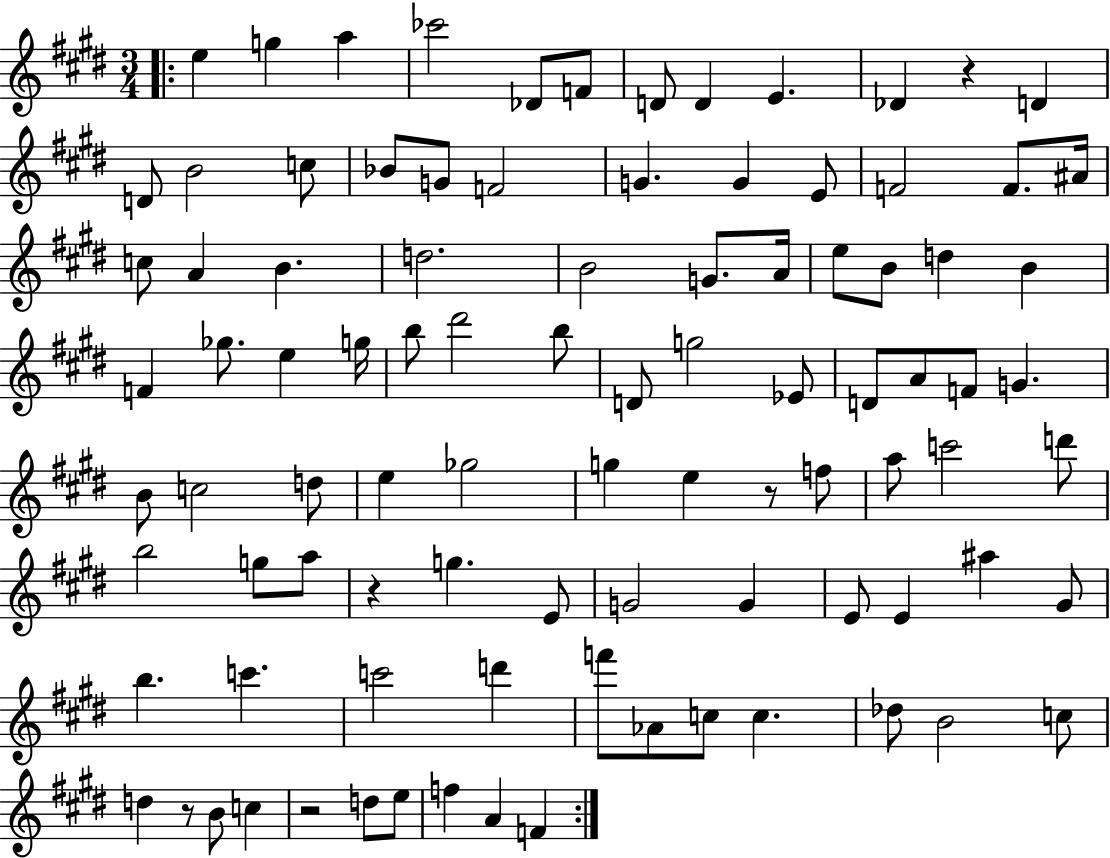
{
  \clef treble
  \numericTimeSignature
  \time 3/4
  \key e \major
  \repeat volta 2 { \bar ".|:" e''4 g''4 a''4 | ces'''2 des'8 f'8 | d'8 d'4 e'4. | des'4 r4 d'4 | \break d'8 b'2 c''8 | bes'8 g'8 f'2 | g'4. g'4 e'8 | f'2 f'8. ais'16 | \break c''8 a'4 b'4. | d''2. | b'2 g'8. a'16 | e''8 b'8 d''4 b'4 | \break f'4 ges''8. e''4 g''16 | b''8 dis'''2 b''8 | d'8 g''2 ees'8 | d'8 a'8 f'8 g'4. | \break b'8 c''2 d''8 | e''4 ges''2 | g''4 e''4 r8 f''8 | a''8 c'''2 d'''8 | \break b''2 g''8 a''8 | r4 g''4. e'8 | g'2 g'4 | e'8 e'4 ais''4 gis'8 | \break b''4. c'''4. | c'''2 d'''4 | f'''8 aes'8 c''8 c''4. | des''8 b'2 c''8 | \break d''4 r8 b'8 c''4 | r2 d''8 e''8 | f''4 a'4 f'4 | }
}